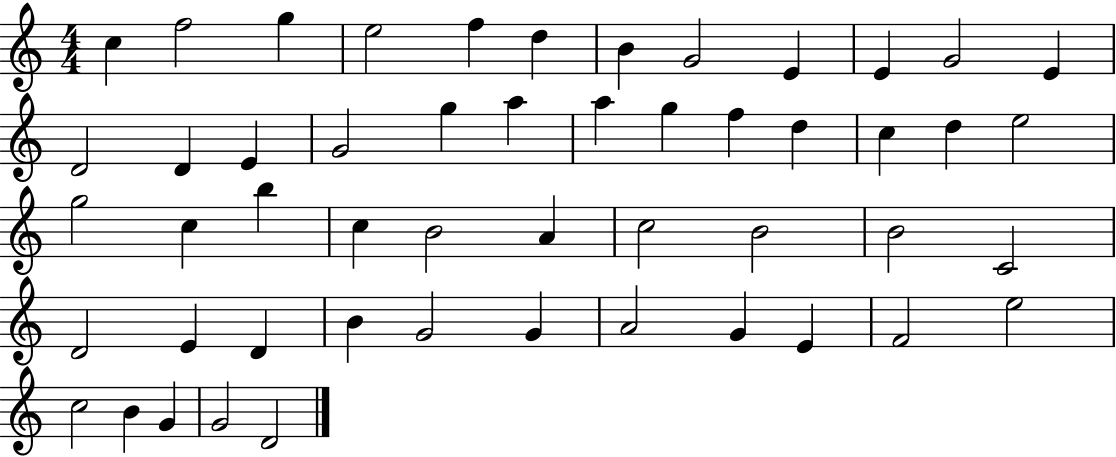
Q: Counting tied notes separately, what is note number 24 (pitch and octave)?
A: D5